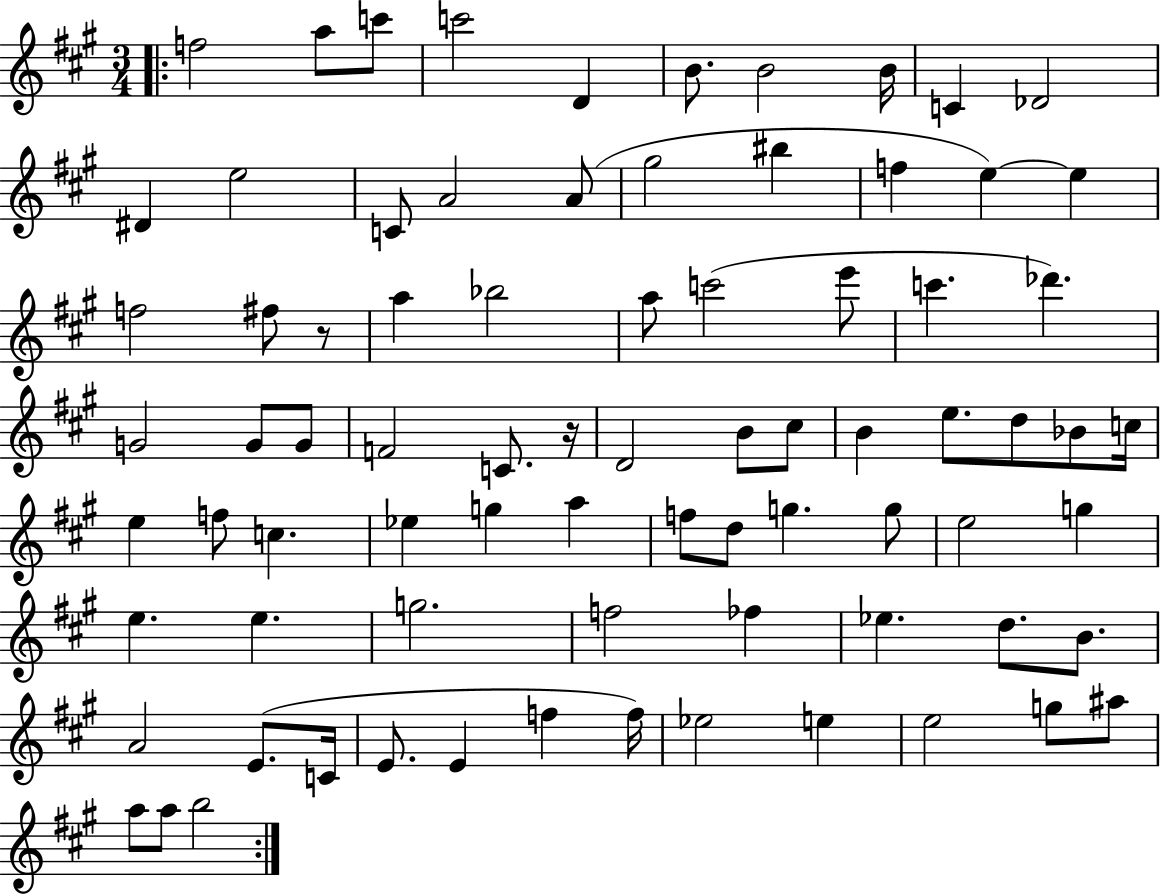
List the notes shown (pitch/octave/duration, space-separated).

F5/h A5/e C6/e C6/h D4/q B4/e. B4/h B4/s C4/q Db4/h D#4/q E5/h C4/e A4/h A4/e G#5/h B#5/q F5/q E5/q E5/q F5/h F#5/e R/e A5/q Bb5/h A5/e C6/h E6/e C6/q. Db6/q. G4/h G4/e G4/e F4/h C4/e. R/s D4/h B4/e C#5/e B4/q E5/e. D5/e Bb4/e C5/s E5/q F5/e C5/q. Eb5/q G5/q A5/q F5/e D5/e G5/q. G5/e E5/h G5/q E5/q. E5/q. G5/h. F5/h Fb5/q Eb5/q. D5/e. B4/e. A4/h E4/e. C4/s E4/e. E4/q F5/q F5/s Eb5/h E5/q E5/h G5/e A#5/e A5/e A5/e B5/h